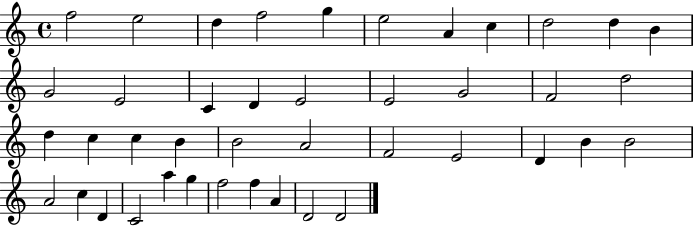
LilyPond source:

{
  \clef treble
  \time 4/4
  \defaultTimeSignature
  \key c \major
  f''2 e''2 | d''4 f''2 g''4 | e''2 a'4 c''4 | d''2 d''4 b'4 | \break g'2 e'2 | c'4 d'4 e'2 | e'2 g'2 | f'2 d''2 | \break d''4 c''4 c''4 b'4 | b'2 a'2 | f'2 e'2 | d'4 b'4 b'2 | \break a'2 c''4 d'4 | c'2 a''4 g''4 | f''2 f''4 a'4 | d'2 d'2 | \break \bar "|."
}